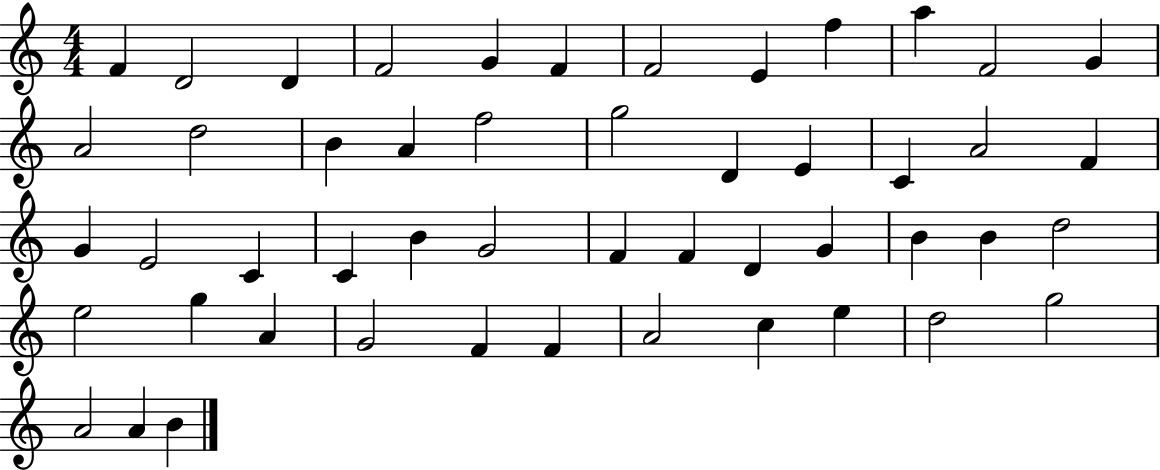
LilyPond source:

{
  \clef treble
  \numericTimeSignature
  \time 4/4
  \key c \major
  f'4 d'2 d'4 | f'2 g'4 f'4 | f'2 e'4 f''4 | a''4 f'2 g'4 | \break a'2 d''2 | b'4 a'4 f''2 | g''2 d'4 e'4 | c'4 a'2 f'4 | \break g'4 e'2 c'4 | c'4 b'4 g'2 | f'4 f'4 d'4 g'4 | b'4 b'4 d''2 | \break e''2 g''4 a'4 | g'2 f'4 f'4 | a'2 c''4 e''4 | d''2 g''2 | \break a'2 a'4 b'4 | \bar "|."
}